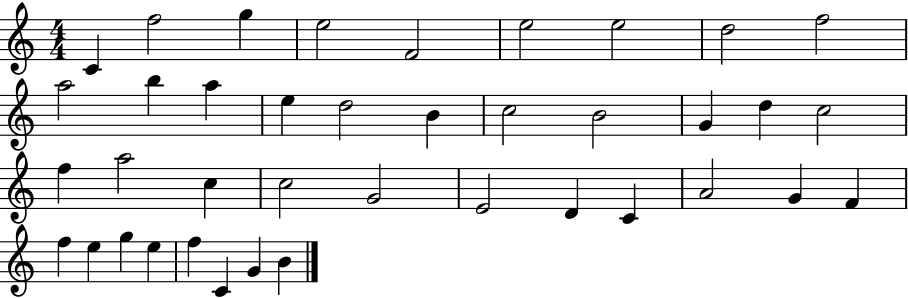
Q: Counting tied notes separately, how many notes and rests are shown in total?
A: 39